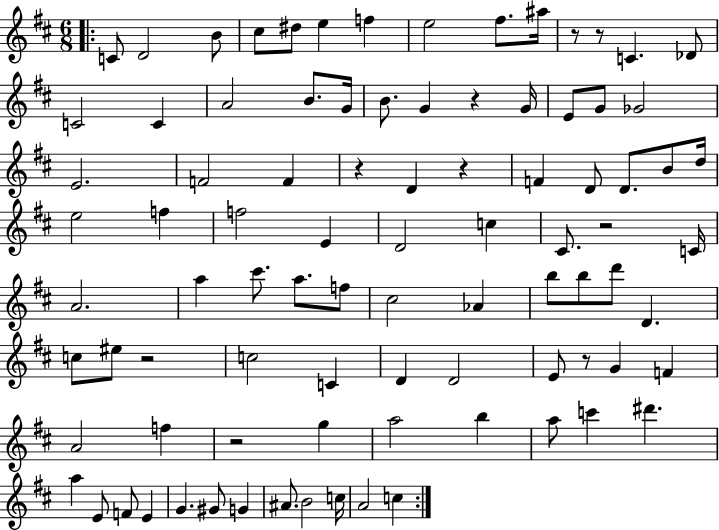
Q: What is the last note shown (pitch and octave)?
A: C5